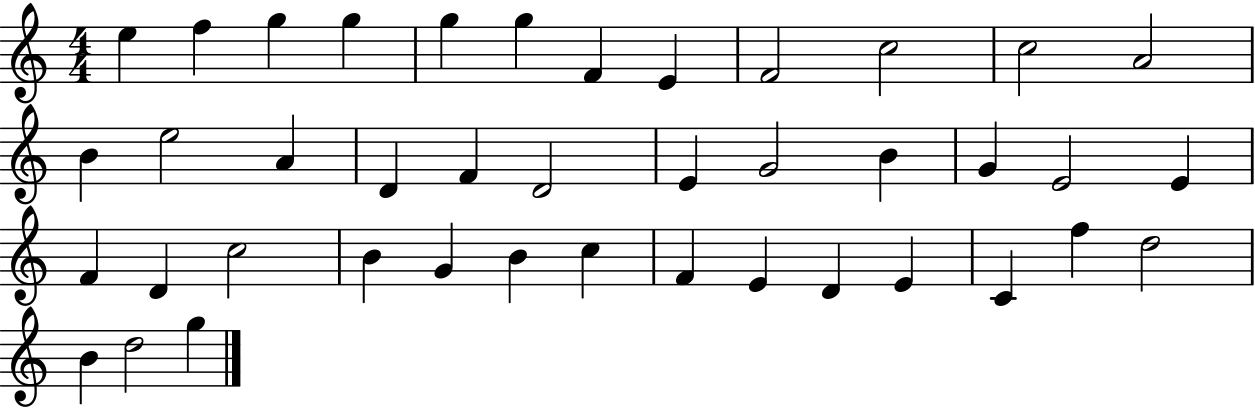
{
  \clef treble
  \numericTimeSignature
  \time 4/4
  \key c \major
  e''4 f''4 g''4 g''4 | g''4 g''4 f'4 e'4 | f'2 c''2 | c''2 a'2 | \break b'4 e''2 a'4 | d'4 f'4 d'2 | e'4 g'2 b'4 | g'4 e'2 e'4 | \break f'4 d'4 c''2 | b'4 g'4 b'4 c''4 | f'4 e'4 d'4 e'4 | c'4 f''4 d''2 | \break b'4 d''2 g''4 | \bar "|."
}